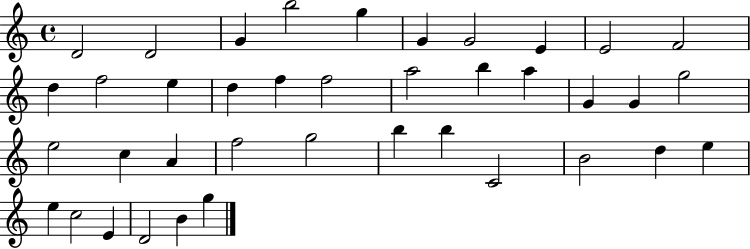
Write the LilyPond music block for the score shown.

{
  \clef treble
  \time 4/4
  \defaultTimeSignature
  \key c \major
  d'2 d'2 | g'4 b''2 g''4 | g'4 g'2 e'4 | e'2 f'2 | \break d''4 f''2 e''4 | d''4 f''4 f''2 | a''2 b''4 a''4 | g'4 g'4 g''2 | \break e''2 c''4 a'4 | f''2 g''2 | b''4 b''4 c'2 | b'2 d''4 e''4 | \break e''4 c''2 e'4 | d'2 b'4 g''4 | \bar "|."
}